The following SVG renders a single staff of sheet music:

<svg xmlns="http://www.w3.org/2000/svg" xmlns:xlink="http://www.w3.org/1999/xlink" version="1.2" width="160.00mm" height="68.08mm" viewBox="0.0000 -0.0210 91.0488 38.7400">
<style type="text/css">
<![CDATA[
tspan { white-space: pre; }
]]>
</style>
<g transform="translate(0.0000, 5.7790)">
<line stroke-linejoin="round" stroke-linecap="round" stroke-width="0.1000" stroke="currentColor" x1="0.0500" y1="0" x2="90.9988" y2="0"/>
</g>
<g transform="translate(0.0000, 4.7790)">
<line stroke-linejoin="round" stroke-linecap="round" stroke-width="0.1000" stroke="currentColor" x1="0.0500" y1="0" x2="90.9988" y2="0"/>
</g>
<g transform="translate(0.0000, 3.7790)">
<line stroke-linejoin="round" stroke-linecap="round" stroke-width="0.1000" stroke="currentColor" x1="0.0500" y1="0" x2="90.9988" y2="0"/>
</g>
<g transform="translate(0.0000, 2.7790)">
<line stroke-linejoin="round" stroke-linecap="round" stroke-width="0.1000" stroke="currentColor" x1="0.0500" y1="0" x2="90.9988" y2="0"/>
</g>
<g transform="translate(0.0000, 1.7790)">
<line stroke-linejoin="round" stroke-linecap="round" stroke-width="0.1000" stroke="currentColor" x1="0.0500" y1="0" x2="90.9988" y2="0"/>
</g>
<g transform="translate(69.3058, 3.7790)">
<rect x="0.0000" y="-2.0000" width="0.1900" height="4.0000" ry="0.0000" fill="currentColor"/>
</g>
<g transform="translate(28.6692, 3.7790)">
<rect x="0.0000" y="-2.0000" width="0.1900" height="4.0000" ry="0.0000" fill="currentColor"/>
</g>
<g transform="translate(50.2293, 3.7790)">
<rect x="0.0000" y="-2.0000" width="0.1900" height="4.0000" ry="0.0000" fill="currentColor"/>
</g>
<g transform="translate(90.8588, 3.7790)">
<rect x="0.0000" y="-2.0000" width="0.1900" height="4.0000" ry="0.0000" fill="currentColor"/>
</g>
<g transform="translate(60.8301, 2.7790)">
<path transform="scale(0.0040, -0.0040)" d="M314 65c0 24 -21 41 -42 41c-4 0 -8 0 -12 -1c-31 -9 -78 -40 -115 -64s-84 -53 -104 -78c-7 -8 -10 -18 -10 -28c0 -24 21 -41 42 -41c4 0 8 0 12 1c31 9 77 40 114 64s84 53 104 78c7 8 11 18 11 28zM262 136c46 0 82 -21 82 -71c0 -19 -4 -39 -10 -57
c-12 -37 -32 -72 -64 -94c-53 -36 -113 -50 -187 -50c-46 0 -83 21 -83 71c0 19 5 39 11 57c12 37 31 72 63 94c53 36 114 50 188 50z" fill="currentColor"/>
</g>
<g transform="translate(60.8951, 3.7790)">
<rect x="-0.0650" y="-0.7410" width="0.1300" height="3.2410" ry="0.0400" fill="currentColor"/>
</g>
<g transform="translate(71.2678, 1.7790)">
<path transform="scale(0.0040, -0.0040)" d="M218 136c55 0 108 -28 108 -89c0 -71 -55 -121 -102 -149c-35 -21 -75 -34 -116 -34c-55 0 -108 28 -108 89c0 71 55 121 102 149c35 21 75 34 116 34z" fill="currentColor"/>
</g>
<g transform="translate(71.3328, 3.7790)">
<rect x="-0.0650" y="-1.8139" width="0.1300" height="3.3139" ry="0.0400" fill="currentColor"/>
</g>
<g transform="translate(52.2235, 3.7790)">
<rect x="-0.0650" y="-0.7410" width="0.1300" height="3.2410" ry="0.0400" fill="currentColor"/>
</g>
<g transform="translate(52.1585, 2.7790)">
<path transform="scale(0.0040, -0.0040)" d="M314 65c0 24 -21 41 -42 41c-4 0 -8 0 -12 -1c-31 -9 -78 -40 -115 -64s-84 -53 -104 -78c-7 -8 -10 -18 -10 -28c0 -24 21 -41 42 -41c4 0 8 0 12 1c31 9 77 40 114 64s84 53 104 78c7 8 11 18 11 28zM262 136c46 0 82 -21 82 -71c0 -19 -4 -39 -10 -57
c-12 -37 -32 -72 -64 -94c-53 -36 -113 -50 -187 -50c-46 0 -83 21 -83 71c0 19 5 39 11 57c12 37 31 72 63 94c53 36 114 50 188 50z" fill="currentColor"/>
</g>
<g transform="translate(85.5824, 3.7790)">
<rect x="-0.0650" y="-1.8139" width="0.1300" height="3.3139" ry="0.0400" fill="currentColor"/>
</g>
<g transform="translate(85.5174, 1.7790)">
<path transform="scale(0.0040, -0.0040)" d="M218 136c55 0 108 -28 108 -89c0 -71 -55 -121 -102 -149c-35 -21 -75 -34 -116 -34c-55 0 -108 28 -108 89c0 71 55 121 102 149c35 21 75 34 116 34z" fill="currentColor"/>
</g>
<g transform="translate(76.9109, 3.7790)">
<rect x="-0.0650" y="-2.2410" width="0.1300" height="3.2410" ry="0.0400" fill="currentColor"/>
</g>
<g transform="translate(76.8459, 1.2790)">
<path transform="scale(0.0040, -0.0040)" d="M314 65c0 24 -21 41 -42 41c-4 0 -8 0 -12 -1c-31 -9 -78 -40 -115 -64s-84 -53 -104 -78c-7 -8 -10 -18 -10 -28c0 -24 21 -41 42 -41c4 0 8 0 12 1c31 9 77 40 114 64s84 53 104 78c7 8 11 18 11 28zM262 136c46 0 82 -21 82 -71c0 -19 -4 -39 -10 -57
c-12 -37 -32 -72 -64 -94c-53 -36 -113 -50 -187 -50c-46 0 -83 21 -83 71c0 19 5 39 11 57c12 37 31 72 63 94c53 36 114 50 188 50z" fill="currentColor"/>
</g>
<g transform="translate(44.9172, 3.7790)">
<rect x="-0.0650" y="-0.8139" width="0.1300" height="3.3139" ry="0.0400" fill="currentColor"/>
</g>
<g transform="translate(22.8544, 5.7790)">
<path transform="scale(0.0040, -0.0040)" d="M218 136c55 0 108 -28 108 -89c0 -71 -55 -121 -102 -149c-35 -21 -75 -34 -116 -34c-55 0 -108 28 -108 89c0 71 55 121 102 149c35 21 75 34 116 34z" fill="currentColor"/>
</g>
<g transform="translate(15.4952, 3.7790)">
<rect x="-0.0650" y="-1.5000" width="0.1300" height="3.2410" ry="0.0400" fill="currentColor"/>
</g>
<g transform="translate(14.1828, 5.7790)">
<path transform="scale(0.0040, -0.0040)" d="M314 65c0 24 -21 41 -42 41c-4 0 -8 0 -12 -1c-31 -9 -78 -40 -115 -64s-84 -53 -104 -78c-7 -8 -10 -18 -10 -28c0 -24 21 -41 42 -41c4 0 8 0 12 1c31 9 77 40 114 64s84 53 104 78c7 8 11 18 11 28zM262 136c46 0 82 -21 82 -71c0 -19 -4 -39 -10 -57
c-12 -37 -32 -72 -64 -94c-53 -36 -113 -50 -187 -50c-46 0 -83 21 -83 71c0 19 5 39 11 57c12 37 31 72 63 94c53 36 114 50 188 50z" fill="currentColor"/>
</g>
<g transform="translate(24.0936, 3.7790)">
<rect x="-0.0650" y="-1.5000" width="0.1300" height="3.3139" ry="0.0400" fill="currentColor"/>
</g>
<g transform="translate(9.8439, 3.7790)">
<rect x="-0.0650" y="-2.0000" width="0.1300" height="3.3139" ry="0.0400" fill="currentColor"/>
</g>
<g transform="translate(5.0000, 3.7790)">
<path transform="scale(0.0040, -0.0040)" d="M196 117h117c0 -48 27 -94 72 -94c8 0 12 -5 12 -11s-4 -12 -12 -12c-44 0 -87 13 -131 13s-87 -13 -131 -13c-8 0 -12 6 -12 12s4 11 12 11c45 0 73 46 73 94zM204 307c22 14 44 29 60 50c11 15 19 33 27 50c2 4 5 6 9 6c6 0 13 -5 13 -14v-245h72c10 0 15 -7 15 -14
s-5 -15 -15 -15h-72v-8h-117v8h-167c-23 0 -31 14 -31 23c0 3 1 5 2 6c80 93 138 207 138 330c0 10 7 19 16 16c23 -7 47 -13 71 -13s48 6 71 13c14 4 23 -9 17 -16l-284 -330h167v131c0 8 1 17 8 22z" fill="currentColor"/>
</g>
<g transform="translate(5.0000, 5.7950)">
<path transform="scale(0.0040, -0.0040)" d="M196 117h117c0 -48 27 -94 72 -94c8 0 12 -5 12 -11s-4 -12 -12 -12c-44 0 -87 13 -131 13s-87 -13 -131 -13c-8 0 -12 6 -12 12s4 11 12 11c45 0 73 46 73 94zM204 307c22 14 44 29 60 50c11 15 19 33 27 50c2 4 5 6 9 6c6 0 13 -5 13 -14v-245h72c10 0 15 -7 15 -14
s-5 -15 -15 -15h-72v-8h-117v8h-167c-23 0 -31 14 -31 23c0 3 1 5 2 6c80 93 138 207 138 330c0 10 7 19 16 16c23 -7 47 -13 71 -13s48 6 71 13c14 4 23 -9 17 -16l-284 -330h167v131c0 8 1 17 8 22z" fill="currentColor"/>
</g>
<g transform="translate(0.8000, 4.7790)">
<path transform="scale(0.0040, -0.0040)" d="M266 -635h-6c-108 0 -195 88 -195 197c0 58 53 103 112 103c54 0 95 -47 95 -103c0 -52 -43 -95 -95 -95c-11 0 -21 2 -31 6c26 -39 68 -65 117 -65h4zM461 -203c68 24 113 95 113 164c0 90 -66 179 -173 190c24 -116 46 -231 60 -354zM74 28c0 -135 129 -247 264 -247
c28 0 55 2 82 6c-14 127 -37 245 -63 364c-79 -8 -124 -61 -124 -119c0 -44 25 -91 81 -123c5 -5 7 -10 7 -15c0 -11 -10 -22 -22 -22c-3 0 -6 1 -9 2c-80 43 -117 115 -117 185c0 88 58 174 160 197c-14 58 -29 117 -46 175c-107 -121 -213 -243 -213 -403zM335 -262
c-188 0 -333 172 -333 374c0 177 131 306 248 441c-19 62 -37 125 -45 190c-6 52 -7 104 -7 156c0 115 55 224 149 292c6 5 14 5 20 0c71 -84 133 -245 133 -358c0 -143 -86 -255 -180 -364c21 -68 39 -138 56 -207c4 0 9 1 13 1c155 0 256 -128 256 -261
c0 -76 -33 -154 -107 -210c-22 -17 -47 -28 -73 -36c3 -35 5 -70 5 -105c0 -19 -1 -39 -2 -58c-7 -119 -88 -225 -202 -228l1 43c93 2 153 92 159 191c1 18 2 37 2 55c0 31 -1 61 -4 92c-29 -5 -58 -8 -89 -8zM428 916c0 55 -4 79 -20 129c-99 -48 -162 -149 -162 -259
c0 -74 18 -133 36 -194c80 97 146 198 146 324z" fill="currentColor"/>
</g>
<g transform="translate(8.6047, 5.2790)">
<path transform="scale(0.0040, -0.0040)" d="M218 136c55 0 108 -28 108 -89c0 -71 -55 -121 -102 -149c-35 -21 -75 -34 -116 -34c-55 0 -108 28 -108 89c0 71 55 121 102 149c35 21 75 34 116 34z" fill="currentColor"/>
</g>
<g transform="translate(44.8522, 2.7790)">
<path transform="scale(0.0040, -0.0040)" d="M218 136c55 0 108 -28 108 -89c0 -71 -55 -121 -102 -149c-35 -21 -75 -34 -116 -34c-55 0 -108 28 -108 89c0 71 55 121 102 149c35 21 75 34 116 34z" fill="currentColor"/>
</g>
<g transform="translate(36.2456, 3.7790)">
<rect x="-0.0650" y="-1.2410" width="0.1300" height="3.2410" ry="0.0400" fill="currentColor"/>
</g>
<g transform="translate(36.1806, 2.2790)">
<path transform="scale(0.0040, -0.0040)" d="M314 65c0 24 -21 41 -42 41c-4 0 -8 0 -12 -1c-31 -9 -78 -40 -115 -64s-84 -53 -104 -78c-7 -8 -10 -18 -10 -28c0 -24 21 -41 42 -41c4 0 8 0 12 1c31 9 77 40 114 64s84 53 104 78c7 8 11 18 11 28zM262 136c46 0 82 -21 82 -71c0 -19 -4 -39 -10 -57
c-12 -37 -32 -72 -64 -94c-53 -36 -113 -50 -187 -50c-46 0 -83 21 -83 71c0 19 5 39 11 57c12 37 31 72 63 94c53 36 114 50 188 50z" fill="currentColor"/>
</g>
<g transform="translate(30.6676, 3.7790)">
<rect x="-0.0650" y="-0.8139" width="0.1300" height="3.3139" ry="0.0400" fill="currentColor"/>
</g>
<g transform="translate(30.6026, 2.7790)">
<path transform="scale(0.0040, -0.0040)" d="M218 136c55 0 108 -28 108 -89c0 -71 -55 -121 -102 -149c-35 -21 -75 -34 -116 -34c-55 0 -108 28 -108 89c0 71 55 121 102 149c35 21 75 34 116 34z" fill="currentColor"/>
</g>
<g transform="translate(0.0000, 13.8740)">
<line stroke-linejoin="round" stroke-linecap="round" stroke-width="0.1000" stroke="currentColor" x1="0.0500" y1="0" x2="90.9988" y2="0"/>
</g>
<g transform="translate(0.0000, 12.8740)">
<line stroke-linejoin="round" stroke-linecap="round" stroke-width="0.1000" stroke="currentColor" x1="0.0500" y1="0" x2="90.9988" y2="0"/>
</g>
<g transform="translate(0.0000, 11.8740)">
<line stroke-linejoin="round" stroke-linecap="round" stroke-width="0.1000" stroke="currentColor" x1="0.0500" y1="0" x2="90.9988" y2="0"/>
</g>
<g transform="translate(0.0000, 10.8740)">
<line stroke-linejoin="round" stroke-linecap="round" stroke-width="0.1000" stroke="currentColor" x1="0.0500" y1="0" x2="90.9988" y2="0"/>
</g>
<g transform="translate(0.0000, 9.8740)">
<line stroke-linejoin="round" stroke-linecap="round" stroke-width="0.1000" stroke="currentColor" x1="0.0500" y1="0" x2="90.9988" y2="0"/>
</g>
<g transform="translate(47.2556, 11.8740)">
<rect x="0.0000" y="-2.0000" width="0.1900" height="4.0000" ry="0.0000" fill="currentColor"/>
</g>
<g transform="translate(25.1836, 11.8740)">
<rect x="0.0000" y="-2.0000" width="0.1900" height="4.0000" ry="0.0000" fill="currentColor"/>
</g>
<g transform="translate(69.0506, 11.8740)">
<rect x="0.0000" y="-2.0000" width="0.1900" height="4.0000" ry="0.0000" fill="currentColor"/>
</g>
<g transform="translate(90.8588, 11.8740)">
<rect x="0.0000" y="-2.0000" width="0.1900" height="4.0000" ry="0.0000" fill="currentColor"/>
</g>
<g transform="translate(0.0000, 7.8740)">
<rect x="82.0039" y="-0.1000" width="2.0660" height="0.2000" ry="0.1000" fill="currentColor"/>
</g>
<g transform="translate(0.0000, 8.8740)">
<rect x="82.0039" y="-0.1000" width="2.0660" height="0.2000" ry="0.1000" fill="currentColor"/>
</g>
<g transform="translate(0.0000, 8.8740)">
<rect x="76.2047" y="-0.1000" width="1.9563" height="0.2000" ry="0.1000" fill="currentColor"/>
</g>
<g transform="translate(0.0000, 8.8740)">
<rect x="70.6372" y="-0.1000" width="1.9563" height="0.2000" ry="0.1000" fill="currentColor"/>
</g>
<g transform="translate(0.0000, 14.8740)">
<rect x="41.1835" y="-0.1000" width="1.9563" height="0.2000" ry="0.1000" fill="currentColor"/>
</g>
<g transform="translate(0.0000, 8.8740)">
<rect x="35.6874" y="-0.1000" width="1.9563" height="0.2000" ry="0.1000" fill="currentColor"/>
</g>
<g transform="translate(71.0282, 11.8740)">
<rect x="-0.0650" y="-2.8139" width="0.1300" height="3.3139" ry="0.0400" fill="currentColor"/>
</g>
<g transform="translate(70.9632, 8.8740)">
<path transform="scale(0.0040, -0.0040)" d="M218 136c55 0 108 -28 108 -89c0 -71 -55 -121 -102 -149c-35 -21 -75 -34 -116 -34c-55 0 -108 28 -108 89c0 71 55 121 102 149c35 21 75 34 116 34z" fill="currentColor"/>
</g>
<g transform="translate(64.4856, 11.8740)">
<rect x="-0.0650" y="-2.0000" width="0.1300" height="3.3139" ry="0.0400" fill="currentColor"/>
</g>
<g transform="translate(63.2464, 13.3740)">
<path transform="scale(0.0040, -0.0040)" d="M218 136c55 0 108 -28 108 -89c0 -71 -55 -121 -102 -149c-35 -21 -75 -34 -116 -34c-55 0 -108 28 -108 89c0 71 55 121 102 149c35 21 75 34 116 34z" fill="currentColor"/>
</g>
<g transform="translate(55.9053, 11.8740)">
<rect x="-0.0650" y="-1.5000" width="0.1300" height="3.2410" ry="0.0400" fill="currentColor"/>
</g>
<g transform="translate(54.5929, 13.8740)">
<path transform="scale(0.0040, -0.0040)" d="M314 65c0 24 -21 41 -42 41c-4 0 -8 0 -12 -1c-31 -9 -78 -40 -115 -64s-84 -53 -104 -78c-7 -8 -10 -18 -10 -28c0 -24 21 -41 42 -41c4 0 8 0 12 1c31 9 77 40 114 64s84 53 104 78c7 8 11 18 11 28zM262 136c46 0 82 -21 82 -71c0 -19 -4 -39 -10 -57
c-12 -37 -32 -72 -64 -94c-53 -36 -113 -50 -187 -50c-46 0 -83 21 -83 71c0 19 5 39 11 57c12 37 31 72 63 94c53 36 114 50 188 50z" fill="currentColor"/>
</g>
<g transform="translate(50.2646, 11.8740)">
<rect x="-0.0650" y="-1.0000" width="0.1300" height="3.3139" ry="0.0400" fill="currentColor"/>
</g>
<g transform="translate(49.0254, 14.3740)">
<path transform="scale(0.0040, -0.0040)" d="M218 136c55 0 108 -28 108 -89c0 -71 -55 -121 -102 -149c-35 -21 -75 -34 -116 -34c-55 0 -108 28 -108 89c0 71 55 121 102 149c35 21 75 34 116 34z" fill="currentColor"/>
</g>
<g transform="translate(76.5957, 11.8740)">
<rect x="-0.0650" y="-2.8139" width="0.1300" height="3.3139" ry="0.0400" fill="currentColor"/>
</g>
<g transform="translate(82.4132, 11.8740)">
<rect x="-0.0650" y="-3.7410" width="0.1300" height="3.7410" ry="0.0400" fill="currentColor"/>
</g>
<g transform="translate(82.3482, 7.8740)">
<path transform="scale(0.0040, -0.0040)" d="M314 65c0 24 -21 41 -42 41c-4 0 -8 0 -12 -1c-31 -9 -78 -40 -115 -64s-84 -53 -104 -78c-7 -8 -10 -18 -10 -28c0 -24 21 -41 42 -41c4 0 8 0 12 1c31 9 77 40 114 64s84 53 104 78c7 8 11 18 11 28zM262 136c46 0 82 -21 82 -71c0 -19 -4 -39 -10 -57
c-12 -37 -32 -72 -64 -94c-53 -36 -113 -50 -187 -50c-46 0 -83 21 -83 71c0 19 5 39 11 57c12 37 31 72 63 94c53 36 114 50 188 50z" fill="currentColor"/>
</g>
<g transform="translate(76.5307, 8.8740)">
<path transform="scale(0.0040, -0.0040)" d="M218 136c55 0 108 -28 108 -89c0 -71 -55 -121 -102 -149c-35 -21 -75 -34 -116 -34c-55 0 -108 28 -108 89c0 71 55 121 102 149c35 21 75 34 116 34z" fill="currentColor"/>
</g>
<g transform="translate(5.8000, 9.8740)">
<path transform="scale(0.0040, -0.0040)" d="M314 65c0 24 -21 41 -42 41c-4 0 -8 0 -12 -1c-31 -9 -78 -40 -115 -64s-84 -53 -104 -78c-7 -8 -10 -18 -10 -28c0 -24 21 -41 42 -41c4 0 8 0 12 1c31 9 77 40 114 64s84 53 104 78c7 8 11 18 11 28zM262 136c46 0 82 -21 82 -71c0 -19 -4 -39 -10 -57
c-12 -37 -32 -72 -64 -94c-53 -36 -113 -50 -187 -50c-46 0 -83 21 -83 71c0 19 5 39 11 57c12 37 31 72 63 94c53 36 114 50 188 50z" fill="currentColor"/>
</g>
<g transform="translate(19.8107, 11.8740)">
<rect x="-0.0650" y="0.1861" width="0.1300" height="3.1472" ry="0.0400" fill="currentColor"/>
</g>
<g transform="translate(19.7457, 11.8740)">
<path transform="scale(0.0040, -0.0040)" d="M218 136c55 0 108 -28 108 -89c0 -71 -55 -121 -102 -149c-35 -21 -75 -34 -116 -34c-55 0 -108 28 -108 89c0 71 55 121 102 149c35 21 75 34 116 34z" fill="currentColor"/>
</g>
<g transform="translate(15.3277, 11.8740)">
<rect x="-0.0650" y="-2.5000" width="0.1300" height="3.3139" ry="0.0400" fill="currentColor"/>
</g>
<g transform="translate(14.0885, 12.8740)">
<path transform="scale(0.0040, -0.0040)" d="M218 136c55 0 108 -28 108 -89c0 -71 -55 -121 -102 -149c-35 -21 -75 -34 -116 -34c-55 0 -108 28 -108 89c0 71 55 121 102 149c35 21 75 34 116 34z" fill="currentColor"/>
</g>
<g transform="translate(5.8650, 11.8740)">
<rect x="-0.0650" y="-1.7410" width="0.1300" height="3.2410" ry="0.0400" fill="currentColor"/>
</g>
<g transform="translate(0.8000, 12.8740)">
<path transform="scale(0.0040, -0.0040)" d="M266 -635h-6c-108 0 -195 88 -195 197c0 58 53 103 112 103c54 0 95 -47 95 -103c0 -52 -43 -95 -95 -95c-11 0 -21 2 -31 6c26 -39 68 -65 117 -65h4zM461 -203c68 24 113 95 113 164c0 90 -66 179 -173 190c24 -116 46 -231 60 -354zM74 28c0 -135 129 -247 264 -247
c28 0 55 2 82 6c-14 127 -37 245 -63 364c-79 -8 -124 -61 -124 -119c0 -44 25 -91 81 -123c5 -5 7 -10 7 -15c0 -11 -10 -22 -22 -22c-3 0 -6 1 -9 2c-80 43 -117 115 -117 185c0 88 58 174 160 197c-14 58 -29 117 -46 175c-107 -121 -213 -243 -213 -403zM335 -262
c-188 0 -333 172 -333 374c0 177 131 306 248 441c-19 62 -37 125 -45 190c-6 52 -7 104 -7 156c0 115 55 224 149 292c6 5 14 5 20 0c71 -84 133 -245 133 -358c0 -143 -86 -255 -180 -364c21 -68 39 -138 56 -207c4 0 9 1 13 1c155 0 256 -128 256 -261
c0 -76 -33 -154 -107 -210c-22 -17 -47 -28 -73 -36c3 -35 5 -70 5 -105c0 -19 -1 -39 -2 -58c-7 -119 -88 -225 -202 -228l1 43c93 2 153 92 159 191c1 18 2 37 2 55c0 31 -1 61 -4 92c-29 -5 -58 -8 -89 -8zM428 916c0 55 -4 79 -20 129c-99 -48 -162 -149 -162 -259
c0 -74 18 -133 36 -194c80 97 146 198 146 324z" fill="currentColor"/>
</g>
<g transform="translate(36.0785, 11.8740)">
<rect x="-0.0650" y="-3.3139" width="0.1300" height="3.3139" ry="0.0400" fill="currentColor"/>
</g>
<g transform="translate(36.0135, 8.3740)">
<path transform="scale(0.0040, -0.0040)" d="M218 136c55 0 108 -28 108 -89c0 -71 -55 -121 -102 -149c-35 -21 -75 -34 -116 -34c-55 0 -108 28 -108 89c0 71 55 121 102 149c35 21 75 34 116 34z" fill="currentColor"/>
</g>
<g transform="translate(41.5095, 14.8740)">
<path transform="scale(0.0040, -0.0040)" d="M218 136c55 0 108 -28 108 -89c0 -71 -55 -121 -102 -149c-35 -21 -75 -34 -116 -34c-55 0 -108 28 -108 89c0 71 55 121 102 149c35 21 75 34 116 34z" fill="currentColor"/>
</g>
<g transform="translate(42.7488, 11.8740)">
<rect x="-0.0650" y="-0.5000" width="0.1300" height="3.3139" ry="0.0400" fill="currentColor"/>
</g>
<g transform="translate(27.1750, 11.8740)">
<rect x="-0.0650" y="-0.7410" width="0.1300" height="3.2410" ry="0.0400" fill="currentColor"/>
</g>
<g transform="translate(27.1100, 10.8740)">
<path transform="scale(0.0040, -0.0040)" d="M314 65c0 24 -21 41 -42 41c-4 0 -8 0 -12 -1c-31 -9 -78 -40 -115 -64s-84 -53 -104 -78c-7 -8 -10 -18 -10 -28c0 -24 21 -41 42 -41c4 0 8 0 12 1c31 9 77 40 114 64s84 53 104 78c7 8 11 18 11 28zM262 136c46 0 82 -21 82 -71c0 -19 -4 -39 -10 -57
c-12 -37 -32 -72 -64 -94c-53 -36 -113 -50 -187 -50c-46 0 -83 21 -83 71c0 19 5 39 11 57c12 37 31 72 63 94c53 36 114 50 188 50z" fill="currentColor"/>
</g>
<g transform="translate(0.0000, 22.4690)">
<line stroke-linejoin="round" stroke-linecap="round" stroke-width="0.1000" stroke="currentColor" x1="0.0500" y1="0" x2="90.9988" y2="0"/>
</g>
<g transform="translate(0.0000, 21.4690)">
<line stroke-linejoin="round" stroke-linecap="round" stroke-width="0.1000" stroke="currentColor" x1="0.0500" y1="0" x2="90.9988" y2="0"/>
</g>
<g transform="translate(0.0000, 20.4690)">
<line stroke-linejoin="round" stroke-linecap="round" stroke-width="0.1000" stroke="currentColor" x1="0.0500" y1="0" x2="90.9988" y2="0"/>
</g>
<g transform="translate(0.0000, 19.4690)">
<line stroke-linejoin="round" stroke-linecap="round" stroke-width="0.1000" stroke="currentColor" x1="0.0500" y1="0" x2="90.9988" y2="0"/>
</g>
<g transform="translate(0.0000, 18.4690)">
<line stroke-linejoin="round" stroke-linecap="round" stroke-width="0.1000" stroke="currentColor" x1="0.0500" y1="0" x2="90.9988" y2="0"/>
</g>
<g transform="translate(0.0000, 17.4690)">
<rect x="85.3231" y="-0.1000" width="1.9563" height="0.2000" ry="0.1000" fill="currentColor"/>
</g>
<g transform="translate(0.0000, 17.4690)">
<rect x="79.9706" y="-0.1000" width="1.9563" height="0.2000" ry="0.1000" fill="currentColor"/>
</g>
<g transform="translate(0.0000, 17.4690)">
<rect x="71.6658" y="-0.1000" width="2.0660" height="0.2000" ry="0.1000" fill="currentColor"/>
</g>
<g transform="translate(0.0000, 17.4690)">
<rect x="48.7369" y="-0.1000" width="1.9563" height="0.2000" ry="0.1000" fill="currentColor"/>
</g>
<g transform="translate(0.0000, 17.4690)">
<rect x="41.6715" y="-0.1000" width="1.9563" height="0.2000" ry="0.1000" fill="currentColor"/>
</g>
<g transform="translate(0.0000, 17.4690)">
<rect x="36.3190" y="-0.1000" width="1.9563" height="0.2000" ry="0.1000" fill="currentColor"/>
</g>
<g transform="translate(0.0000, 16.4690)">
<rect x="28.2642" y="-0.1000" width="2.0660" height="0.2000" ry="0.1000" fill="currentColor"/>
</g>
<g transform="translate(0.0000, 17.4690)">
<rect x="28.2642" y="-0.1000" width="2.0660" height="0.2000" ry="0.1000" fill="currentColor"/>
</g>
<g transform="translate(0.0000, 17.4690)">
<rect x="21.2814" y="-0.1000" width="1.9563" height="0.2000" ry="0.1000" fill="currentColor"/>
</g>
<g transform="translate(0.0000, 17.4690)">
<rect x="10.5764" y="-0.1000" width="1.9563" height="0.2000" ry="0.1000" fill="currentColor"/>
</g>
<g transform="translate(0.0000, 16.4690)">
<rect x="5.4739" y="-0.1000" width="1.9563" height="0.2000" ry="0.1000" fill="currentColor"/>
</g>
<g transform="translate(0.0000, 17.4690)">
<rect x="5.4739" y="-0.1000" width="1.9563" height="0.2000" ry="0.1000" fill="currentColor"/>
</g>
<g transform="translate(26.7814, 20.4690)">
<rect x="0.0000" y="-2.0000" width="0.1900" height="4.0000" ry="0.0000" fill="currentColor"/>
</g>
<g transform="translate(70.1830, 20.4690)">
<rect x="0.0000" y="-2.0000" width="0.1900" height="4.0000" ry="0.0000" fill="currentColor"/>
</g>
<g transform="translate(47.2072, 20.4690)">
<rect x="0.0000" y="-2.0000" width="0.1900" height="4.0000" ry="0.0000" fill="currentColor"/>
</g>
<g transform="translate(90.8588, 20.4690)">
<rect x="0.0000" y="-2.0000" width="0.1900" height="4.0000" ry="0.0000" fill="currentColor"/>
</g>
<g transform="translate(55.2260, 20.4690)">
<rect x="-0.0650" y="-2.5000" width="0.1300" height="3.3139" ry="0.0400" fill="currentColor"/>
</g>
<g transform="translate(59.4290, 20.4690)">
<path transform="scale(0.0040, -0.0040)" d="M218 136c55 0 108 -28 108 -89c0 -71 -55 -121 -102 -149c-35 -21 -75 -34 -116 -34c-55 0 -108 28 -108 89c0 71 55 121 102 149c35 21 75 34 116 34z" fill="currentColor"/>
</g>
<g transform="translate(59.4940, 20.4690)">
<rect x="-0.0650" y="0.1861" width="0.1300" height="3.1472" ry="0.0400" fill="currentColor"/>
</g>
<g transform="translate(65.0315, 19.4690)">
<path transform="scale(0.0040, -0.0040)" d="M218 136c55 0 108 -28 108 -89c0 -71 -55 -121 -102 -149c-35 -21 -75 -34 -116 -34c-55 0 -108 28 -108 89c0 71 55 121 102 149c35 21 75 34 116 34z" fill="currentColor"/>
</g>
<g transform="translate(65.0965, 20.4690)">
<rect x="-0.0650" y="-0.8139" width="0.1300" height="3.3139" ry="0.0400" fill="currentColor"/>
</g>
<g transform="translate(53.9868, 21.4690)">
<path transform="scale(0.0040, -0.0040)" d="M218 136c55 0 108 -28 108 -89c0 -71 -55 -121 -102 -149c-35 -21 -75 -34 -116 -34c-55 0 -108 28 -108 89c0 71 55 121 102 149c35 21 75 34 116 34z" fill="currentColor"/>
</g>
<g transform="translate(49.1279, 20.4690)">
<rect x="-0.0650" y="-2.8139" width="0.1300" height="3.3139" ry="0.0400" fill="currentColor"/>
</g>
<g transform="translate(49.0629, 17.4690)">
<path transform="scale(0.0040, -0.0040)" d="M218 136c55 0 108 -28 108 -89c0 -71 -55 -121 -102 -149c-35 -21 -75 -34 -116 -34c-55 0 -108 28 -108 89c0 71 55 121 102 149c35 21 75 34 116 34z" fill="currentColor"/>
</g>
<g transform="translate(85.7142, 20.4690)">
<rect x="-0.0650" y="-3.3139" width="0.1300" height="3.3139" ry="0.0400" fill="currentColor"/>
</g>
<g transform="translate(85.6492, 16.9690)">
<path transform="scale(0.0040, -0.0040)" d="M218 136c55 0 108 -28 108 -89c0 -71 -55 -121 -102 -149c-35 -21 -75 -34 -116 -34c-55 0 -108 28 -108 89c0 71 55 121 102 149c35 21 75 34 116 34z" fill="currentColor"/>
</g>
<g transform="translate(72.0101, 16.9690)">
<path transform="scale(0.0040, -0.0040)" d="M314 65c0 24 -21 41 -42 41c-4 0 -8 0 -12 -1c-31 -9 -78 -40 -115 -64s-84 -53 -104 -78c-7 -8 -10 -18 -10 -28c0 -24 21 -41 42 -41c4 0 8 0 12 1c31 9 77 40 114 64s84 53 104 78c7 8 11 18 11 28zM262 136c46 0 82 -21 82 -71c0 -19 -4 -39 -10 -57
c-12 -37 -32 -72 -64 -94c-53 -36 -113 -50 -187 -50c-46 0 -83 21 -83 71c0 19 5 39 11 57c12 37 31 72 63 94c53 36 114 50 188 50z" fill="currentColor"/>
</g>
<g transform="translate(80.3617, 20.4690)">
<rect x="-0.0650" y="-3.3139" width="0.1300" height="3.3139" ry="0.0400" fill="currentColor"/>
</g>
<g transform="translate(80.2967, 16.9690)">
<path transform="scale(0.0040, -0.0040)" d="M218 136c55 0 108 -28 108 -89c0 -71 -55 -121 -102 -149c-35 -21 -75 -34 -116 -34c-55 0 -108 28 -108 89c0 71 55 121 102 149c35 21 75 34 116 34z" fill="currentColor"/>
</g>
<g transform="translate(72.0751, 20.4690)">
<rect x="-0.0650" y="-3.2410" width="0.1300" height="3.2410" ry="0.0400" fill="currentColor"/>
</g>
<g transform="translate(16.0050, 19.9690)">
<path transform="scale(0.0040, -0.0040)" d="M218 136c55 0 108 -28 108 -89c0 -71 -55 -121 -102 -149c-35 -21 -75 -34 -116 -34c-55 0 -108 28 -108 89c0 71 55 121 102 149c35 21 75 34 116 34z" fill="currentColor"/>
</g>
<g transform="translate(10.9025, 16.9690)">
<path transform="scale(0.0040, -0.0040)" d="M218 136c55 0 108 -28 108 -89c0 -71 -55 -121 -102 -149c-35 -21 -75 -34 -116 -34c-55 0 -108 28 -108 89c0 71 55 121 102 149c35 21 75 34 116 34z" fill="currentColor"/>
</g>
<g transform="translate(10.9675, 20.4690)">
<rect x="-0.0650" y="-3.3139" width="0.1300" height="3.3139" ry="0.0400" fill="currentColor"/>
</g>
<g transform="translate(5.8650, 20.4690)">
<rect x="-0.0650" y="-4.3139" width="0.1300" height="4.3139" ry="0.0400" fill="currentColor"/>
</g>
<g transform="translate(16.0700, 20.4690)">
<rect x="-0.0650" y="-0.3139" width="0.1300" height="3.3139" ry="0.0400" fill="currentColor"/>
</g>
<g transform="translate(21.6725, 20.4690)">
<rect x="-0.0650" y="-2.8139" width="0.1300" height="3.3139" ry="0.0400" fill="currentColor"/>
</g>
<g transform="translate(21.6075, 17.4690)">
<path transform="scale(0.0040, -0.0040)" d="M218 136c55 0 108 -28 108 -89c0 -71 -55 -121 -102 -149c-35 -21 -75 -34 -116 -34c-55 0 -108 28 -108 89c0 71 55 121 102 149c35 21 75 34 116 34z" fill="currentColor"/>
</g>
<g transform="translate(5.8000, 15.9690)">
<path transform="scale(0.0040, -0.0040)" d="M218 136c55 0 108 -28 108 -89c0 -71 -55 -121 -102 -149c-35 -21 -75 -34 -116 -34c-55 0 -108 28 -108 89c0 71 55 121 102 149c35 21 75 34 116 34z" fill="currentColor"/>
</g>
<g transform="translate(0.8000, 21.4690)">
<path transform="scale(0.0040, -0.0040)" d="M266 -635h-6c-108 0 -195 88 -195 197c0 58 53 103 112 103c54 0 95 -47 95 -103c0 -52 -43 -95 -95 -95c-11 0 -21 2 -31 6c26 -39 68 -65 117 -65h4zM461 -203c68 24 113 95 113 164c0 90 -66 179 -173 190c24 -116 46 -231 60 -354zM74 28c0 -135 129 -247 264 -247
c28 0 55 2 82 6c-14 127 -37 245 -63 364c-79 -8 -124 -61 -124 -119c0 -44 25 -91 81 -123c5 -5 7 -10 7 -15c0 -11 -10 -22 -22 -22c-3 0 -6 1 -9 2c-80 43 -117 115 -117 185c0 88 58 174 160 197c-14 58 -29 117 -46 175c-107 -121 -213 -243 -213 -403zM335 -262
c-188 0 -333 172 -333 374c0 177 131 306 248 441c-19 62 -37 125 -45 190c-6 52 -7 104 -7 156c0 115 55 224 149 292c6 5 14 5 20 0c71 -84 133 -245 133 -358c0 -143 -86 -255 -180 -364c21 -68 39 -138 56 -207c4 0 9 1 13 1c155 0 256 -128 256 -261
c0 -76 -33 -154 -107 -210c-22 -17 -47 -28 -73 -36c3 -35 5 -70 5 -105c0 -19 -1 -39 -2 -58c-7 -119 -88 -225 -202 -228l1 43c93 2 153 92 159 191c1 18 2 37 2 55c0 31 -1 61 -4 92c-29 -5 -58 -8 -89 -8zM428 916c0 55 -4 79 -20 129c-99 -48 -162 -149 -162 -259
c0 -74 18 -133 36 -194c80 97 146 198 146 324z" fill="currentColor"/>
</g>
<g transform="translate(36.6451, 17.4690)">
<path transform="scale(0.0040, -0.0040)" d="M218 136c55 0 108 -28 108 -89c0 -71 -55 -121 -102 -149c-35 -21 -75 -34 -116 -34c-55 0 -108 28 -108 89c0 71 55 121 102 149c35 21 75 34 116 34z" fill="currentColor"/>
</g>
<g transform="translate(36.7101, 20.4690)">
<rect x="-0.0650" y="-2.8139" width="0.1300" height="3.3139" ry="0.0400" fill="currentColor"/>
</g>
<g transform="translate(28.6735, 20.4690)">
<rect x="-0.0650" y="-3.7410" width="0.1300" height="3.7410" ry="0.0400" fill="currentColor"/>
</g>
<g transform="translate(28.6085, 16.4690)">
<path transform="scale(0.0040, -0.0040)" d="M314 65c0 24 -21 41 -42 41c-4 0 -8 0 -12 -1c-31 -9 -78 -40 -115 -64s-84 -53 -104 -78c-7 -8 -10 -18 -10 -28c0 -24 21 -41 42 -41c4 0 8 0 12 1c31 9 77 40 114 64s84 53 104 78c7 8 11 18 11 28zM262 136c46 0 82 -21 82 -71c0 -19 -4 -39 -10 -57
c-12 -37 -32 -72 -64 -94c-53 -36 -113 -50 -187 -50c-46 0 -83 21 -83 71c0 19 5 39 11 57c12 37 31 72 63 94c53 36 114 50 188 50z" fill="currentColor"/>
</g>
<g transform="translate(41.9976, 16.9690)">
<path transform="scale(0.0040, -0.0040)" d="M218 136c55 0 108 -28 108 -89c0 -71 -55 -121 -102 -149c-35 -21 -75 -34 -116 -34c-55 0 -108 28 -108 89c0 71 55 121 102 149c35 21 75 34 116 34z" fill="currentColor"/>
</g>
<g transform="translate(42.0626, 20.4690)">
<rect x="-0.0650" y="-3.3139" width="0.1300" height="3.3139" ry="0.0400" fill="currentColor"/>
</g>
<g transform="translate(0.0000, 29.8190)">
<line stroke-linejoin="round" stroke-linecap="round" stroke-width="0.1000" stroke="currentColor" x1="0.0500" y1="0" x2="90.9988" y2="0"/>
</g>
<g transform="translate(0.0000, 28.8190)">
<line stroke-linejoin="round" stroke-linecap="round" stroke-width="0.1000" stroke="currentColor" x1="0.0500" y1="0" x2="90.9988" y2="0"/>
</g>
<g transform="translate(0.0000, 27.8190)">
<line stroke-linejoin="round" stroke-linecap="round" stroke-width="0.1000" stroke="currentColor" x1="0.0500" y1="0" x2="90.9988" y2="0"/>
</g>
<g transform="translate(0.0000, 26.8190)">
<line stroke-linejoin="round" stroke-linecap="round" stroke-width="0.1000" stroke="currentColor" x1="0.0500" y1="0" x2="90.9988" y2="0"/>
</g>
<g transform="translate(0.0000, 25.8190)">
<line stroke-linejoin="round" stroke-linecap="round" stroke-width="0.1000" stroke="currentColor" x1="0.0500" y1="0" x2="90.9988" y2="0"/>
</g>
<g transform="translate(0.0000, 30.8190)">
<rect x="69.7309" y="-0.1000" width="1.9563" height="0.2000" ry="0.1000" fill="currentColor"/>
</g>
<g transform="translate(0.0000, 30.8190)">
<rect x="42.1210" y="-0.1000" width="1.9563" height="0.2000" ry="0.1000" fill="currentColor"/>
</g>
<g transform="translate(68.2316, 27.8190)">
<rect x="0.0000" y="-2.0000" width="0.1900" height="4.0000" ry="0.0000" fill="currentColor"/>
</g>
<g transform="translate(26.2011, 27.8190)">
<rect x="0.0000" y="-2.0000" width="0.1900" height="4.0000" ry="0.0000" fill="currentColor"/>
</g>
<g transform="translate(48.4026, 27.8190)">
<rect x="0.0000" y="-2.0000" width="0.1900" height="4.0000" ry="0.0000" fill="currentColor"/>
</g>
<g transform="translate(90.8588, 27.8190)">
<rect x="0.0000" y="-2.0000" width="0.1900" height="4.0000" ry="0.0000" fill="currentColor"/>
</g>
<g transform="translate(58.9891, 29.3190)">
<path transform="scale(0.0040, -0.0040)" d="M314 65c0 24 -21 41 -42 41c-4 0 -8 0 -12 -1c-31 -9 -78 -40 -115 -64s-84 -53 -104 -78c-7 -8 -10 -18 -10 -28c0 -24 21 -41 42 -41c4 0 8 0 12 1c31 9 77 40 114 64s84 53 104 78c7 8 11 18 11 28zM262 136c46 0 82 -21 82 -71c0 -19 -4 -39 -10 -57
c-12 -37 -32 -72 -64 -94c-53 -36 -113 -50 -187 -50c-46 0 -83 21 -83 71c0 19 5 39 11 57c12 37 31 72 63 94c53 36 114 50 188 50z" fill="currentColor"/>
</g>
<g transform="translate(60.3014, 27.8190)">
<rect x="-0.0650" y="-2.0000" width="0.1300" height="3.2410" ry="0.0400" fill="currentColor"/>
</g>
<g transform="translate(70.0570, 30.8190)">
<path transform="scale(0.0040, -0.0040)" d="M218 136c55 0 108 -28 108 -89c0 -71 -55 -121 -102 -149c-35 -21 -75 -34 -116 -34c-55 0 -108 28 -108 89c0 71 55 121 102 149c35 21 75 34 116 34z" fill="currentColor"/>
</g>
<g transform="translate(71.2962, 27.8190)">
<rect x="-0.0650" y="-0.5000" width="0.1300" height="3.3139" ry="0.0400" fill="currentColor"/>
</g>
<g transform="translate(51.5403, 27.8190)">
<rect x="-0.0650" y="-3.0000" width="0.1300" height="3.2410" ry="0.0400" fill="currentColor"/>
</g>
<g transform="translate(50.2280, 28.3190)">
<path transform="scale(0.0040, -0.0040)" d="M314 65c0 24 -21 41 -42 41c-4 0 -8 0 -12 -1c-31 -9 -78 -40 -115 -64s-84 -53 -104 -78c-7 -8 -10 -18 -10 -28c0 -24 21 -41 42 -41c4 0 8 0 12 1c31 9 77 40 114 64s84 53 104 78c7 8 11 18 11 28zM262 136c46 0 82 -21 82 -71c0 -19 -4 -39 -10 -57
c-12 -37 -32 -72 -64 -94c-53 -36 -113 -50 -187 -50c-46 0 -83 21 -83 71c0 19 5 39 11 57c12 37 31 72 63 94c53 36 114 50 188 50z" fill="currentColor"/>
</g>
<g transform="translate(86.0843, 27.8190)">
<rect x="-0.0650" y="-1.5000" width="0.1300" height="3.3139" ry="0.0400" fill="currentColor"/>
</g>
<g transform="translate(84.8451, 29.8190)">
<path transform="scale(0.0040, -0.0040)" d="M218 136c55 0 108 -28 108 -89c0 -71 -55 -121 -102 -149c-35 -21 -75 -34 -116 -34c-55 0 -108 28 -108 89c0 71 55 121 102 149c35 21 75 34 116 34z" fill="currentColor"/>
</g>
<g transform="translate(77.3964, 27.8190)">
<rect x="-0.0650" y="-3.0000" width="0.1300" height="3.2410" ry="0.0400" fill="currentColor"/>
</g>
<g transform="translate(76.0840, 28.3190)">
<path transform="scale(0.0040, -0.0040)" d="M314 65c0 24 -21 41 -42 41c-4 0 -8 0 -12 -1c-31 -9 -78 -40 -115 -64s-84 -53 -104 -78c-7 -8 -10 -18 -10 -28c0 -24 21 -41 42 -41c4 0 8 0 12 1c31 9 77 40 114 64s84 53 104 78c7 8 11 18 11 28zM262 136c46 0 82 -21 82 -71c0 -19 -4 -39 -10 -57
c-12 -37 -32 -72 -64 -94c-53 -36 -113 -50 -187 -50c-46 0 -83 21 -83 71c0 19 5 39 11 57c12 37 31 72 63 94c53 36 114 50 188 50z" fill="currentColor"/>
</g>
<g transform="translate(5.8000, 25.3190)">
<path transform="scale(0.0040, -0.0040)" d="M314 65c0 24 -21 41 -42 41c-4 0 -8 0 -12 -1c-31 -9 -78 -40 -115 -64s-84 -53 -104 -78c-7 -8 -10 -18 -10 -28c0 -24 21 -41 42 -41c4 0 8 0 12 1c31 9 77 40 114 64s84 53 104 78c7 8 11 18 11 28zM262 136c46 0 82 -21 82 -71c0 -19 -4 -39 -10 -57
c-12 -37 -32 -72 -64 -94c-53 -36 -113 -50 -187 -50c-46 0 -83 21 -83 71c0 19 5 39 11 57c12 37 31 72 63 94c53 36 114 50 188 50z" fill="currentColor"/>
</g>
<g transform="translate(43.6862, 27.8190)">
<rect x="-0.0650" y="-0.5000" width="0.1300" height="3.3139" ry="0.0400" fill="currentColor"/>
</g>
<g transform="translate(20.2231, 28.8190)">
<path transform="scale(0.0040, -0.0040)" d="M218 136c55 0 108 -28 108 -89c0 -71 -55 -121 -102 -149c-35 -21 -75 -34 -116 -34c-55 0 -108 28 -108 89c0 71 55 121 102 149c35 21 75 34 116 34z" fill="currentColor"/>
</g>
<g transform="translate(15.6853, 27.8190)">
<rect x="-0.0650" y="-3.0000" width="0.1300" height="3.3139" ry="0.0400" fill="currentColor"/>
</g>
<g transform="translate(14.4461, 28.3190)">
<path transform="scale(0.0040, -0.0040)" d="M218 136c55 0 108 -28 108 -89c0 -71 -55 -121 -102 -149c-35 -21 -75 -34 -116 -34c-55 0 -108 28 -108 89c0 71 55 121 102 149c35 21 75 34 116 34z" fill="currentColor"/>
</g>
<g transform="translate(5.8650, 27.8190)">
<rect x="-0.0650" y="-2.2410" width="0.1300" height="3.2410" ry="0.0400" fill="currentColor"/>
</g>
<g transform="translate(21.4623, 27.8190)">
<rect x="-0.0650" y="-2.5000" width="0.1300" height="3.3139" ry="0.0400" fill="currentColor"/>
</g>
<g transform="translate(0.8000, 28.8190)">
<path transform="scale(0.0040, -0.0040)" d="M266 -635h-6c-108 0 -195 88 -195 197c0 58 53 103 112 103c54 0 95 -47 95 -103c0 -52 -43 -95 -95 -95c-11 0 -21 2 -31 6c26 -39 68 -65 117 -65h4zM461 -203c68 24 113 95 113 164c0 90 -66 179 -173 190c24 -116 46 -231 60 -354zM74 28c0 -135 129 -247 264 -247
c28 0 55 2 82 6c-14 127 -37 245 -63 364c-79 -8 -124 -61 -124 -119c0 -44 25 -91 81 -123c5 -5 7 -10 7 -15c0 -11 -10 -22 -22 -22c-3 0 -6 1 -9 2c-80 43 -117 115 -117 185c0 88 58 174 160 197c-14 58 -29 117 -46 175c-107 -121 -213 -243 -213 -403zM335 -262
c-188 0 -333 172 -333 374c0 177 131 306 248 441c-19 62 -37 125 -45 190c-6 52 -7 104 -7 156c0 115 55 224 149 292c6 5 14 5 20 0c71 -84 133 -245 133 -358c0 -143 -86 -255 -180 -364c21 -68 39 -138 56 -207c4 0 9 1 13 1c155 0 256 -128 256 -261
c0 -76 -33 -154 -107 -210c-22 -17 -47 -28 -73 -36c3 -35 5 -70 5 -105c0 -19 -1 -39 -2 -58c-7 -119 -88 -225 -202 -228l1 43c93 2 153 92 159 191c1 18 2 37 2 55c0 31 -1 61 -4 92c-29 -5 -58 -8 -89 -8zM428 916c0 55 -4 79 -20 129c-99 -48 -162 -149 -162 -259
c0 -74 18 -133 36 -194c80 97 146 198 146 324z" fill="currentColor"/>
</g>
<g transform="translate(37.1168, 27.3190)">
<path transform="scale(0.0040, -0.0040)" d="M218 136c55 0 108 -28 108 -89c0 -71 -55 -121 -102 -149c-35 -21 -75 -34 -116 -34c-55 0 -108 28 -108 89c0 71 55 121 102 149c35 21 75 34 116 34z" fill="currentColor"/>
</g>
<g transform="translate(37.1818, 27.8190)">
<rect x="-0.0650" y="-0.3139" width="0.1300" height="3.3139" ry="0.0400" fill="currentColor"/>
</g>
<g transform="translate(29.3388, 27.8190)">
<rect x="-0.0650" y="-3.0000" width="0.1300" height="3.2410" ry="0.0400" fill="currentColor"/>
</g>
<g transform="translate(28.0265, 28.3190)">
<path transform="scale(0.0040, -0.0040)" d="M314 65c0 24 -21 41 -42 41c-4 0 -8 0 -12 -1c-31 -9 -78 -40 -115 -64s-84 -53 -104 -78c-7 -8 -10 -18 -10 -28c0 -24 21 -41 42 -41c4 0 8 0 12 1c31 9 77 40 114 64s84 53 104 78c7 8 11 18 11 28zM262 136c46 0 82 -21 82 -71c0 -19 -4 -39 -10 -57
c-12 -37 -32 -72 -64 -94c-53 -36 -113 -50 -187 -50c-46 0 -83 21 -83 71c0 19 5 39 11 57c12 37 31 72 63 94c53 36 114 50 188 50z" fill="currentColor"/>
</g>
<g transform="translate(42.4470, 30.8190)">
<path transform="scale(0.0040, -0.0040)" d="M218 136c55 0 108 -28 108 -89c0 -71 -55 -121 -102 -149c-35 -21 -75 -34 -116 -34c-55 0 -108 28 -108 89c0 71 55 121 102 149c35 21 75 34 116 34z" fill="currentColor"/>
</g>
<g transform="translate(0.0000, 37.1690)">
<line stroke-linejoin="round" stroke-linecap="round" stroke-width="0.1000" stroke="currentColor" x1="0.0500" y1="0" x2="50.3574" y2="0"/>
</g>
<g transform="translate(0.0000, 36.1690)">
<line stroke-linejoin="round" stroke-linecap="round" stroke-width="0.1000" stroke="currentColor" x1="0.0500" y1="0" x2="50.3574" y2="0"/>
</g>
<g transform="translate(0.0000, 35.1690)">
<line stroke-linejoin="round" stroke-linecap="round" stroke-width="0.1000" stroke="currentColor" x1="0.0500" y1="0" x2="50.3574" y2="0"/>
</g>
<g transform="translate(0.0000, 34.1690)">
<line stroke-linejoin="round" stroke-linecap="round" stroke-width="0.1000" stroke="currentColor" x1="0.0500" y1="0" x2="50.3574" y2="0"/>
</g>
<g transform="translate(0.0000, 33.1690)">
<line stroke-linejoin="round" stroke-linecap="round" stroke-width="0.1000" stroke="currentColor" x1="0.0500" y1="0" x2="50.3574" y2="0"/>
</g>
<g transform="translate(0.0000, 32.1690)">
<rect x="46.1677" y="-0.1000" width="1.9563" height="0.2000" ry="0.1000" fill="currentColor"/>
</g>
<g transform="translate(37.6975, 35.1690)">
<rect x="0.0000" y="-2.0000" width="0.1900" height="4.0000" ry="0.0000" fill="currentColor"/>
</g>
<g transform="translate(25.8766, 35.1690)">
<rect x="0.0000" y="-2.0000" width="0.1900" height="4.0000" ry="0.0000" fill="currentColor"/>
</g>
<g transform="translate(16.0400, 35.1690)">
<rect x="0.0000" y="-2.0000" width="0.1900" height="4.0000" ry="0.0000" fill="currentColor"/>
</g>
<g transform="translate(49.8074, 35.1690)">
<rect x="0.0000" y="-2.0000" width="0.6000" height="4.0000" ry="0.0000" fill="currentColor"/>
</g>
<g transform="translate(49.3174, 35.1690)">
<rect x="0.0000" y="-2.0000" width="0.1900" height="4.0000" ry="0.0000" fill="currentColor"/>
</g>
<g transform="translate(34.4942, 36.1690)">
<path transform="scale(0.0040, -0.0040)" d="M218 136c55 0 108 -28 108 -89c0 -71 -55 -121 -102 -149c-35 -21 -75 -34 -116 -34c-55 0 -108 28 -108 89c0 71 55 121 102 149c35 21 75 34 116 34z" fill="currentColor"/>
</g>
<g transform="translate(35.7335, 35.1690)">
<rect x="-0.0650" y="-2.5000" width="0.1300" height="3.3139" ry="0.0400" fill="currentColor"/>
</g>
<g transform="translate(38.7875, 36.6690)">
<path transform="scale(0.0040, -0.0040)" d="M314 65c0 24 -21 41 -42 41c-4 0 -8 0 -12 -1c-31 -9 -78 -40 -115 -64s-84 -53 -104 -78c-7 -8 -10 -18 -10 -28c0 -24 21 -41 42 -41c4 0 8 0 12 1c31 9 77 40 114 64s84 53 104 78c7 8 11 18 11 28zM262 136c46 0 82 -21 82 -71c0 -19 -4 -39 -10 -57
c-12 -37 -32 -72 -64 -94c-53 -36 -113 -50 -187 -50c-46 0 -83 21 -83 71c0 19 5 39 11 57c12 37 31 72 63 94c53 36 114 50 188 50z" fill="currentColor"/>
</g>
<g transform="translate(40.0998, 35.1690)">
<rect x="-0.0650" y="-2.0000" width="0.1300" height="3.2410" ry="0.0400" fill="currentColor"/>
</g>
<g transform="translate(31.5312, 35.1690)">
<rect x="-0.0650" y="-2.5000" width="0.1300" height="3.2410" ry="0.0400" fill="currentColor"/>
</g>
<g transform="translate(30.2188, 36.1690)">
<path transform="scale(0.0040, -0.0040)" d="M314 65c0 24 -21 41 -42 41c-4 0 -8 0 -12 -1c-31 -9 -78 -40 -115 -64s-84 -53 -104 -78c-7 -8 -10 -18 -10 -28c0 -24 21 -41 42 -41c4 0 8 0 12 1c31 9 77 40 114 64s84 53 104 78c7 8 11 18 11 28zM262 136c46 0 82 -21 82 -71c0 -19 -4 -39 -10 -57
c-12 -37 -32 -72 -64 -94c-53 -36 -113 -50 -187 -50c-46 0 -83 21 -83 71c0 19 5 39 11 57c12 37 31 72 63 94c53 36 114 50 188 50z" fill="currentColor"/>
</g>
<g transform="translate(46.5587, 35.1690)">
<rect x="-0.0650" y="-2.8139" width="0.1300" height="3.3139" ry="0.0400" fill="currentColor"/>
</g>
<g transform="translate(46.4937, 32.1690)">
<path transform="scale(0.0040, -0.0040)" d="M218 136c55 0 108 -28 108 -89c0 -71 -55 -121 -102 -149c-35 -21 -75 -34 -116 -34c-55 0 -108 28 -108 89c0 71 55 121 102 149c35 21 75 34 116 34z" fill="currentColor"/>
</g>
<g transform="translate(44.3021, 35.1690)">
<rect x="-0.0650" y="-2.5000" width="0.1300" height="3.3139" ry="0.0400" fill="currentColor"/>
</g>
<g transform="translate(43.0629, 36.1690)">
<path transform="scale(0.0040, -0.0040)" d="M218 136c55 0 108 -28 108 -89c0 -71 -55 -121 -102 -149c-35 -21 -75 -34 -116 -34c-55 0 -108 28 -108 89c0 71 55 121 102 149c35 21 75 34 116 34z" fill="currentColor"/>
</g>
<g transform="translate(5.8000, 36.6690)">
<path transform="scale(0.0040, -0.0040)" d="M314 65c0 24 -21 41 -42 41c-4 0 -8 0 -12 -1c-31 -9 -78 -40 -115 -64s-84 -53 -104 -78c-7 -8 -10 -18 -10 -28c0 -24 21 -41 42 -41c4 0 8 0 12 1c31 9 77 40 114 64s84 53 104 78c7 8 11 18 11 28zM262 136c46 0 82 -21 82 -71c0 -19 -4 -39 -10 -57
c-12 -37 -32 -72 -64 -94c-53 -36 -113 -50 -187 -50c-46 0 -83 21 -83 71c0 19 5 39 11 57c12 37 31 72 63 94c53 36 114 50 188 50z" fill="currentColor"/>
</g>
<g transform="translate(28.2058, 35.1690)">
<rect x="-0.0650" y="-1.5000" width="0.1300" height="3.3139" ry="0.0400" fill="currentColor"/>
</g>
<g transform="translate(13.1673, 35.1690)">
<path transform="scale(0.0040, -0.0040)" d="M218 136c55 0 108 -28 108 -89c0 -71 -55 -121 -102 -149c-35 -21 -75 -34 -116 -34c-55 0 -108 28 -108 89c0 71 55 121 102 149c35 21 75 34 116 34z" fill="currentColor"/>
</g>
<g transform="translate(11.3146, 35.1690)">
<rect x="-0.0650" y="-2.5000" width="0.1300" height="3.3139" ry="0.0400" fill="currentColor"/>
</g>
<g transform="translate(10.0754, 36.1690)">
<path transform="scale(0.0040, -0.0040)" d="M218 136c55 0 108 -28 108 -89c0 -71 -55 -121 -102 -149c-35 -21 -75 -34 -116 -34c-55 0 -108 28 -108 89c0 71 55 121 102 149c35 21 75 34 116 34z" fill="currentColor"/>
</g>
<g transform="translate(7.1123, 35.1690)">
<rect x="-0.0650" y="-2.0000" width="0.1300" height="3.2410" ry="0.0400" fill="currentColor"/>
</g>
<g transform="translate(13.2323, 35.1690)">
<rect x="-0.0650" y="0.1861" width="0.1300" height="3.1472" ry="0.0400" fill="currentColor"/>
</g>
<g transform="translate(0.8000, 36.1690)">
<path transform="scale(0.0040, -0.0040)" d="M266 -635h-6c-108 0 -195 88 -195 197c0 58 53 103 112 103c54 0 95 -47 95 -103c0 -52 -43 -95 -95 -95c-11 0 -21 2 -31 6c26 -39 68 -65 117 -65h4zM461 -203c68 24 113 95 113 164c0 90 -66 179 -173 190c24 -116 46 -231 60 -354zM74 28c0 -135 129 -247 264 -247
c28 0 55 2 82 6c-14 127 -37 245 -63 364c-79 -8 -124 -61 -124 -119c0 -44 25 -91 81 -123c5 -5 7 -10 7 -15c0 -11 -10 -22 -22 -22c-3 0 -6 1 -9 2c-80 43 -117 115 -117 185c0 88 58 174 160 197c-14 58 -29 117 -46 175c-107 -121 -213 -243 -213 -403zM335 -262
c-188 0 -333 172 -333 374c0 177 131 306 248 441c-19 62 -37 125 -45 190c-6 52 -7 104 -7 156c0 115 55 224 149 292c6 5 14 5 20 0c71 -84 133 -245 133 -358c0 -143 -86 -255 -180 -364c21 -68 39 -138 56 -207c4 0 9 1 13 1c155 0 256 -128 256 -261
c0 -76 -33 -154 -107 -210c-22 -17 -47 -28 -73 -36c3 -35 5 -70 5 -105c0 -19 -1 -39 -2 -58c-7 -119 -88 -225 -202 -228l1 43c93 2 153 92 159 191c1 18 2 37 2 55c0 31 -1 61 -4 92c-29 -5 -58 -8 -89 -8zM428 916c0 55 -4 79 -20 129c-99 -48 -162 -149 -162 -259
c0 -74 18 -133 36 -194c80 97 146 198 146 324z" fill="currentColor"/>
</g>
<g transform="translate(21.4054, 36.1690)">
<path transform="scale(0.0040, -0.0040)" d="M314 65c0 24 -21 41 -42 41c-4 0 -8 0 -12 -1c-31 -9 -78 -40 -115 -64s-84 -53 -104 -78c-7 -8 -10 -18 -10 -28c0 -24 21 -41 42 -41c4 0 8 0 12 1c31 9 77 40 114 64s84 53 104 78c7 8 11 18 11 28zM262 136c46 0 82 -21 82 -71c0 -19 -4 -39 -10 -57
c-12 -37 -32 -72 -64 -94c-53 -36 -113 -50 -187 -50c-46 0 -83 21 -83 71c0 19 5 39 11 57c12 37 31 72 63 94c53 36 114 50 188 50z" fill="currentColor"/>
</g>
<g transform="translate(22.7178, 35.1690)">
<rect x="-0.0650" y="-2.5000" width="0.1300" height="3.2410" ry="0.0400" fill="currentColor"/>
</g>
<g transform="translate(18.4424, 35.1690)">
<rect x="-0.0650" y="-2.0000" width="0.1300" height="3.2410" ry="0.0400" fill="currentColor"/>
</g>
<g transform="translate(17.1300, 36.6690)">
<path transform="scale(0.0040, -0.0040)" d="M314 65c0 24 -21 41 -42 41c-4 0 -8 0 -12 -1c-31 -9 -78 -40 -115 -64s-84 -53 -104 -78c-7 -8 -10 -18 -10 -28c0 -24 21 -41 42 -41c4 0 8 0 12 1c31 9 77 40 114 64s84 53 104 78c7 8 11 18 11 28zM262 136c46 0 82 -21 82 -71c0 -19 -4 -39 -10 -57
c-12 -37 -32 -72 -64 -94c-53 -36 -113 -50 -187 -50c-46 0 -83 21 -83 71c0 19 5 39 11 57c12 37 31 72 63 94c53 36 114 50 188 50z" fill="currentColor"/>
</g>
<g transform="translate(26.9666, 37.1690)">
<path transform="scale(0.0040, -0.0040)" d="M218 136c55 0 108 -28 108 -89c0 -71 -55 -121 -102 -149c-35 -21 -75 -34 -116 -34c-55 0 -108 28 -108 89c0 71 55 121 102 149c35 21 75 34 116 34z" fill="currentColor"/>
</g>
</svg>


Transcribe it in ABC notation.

X:1
T:
M:4/4
L:1/8
K:C
F2 E4 E2 | d2 e4 d2 | d4 d4 | f2 g4 f2 |
f4 G2 B2 | d4 b2 C2 | D2 E4 F2 | a2 a2 c'4 |
d'2 b2 c2 a2 | c'4 a2 b2 | a2 G2 B2 d2 | b4 b2 b2 |
g4 A2 G2 | A4 c2 C2 | A4 F4 | C2 A4 E2 |
F4 G2 B2 | F4 G4 | E2 G4 G2 | F4 G2 a2 |]